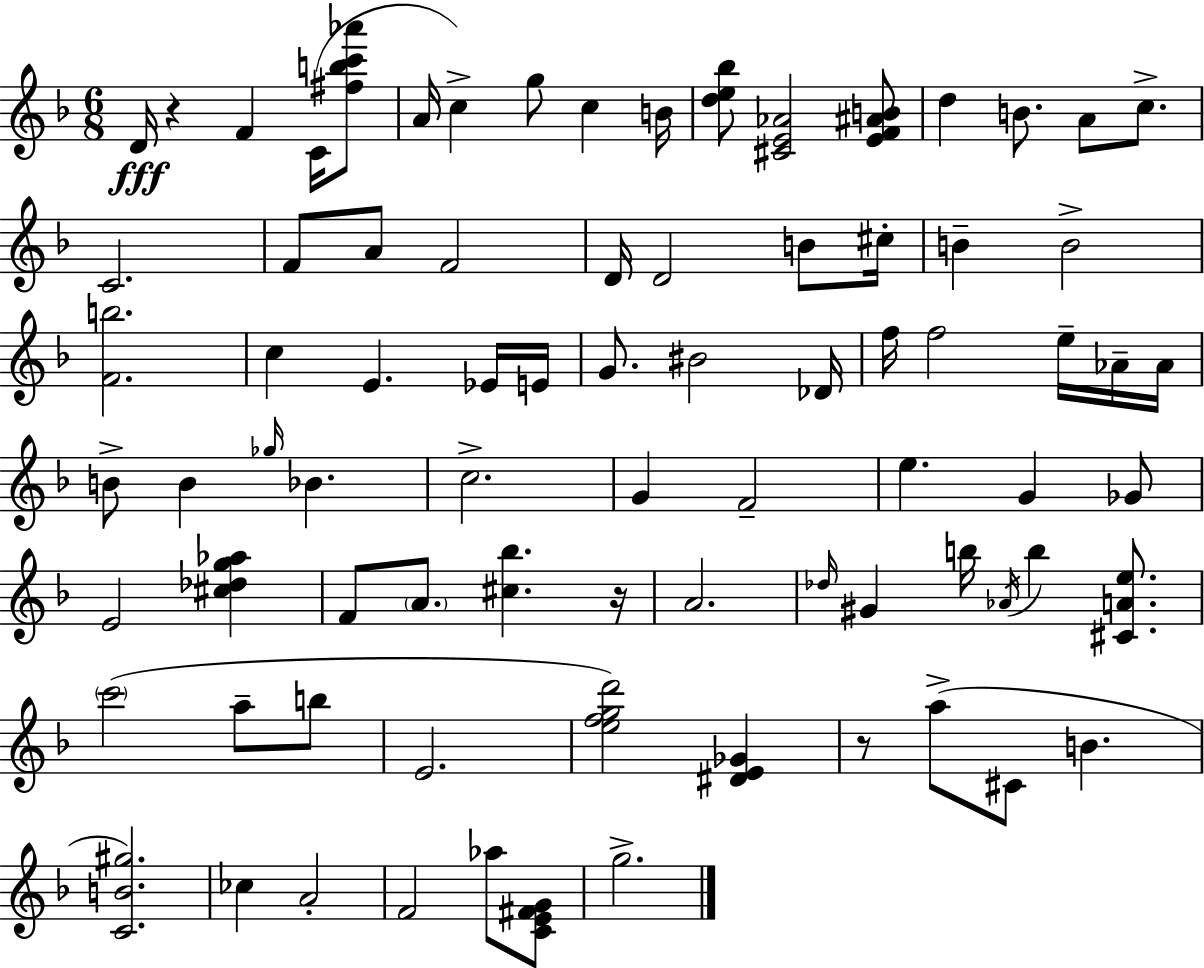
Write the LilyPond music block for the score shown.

{
  \clef treble
  \numericTimeSignature
  \time 6/8
  \key d \minor
  d'16\fff r4 f'4 c'16( <fis'' b'' c''' aes'''>8 | a'16 c''4->) g''8 c''4 b'16 | <d'' e'' bes''>8 <cis' e' aes'>2 <e' f' ais' b'>8 | d''4 b'8. a'8 c''8.-> | \break c'2. | f'8 a'8 f'2 | d'16 d'2 b'8 cis''16-. | b'4-- b'2-> | \break <f' b''>2. | c''4 e'4. ees'16 e'16 | g'8. bis'2 des'16 | f''16 f''2 e''16-- aes'16-- aes'16 | \break b'8-> b'4 \grace { ges''16 } bes'4. | c''2.-> | g'4 f'2-- | e''4. g'4 ges'8 | \break e'2 <cis'' des'' g'' aes''>4 | f'8 \parenthesize a'8. <cis'' bes''>4. r16 | a'2. | \grace { des''16 } gis'4 b''16 \acciaccatura { aes'16 } b''4 <cis' a' e''>8. | \break \parenthesize c'''2( a''8-- b''8 | e'2. | <e'' f'' g'' d'''>2) <dis' e' ges'>4 | r8 a''8->( cis'8 b'4. | \break <c' b' gis''>2.) | ces''4 a'2-. | f'2 aes''8 <c' e' fis' g'>8 | g''2.-> | \break \bar "|."
}